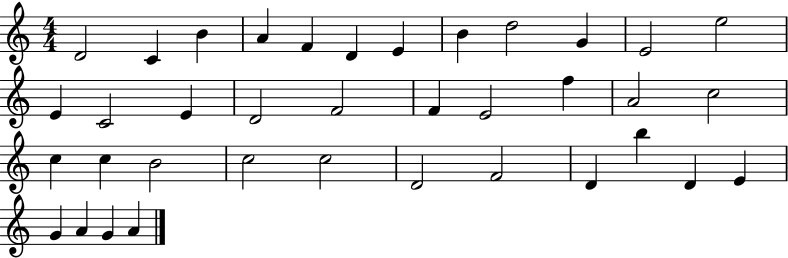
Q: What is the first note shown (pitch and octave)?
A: D4